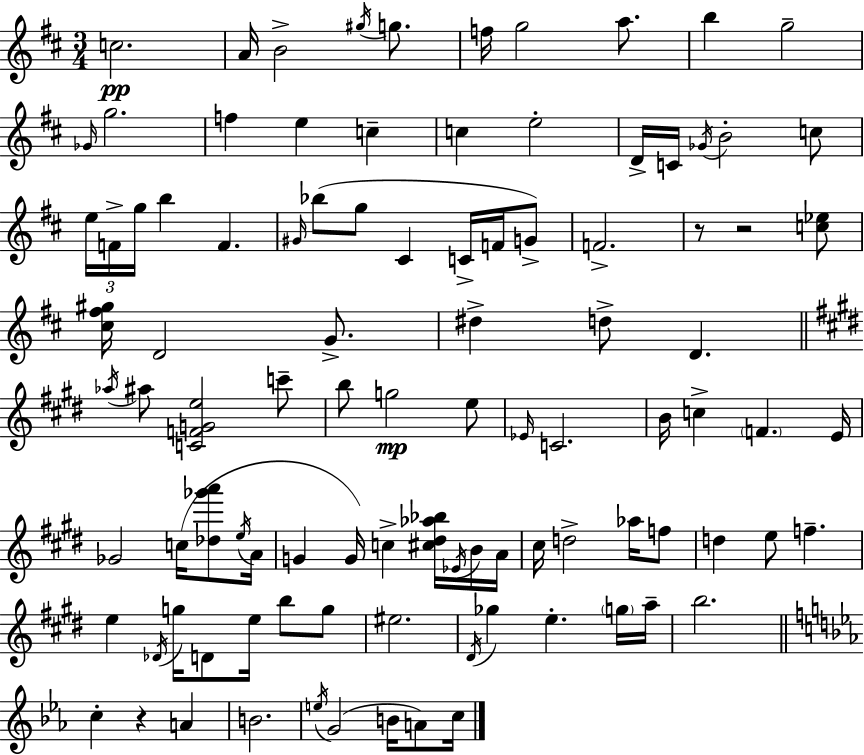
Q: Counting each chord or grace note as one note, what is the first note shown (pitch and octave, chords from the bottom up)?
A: C5